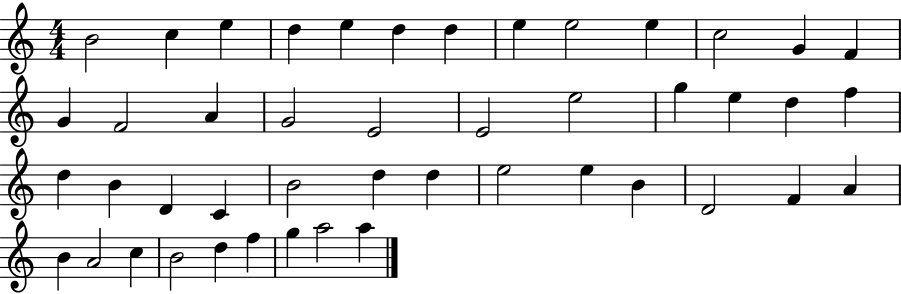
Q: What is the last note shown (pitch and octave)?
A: A5